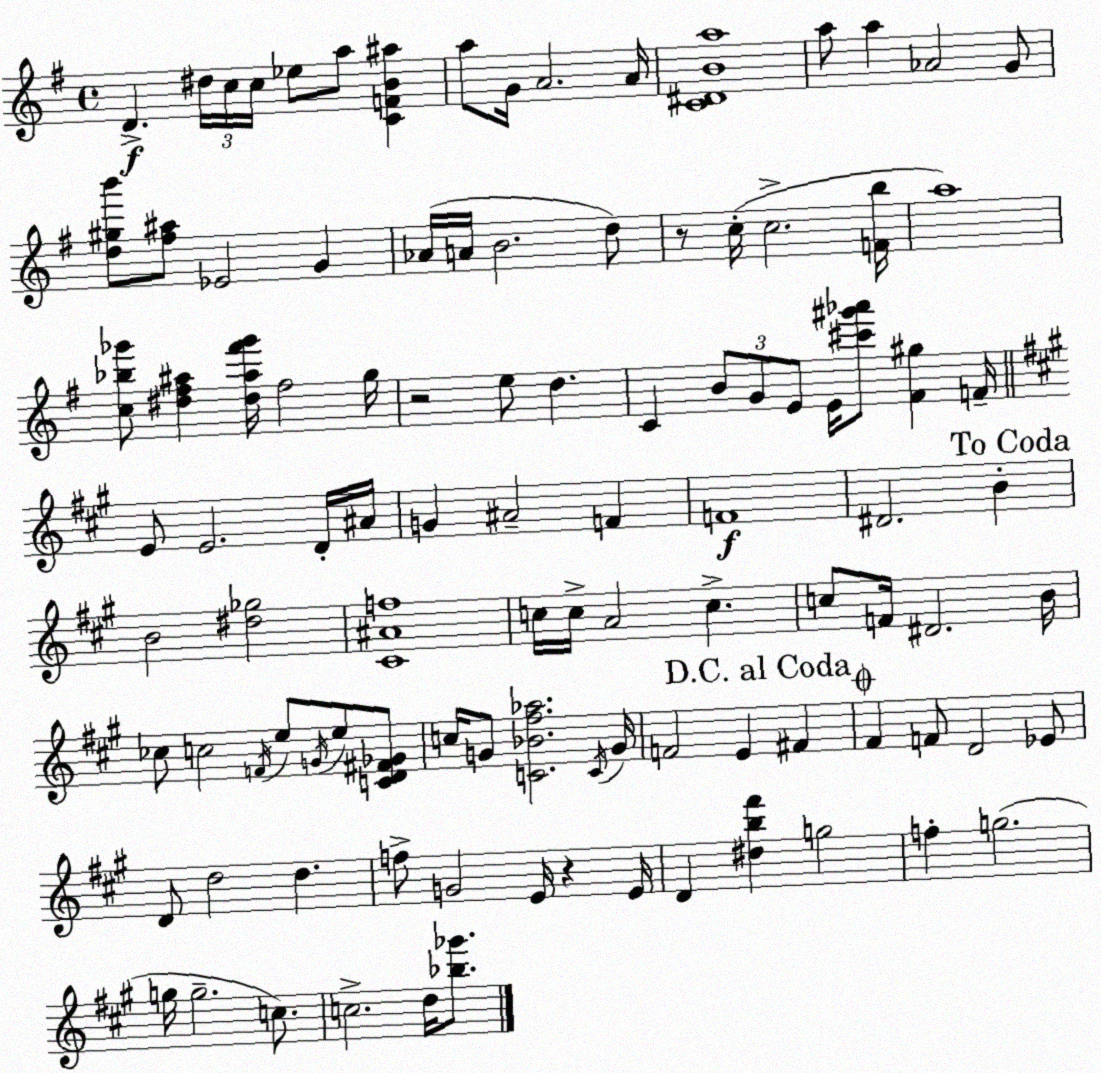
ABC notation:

X:1
T:
M:C
L:1/8
K:G
!f!!accent!D3 (3^d/2 c/2 c/2 _e a [C=FB^a]2 | a G/2 A6 A/2 | [C^DBa]8 | a a2 _A4 G |
[d^gb'] [f^a] _E4 =G2 | (_A/2 =A/2 B6 d) | z (.c/2 !accent!c6 [=Fb]/2 | a8) |
[c_b_g'] [^df^a]2 [^d^af'_g']/2 f4 =g/2 | z4 e d3 | C2 (3B G E E/2 [^c'^g'_a'] [F^g]2 !tenuto!=F/2 ||
K:A
E E6 .D/2 ^A/2 | =G2 !tenuto!^A4 =F2 | !f!=F8 | ^D6 .B2 "^To Coda"|
B4 [^d_g]4 | [C^A=f]8 | =c/2 !accent!=c/2 A4 !accent!=c3 | =c =F/2 ^D6 B/2 |
_c =c4 {/=F/2} e {/=G/2} e [=CD^F_G] | =c/2 =G [=C_Bf_a]6 {/=C/2} =G/2 | =F4 E2 ^F2 "^D.C. al Coda"| !coda!F2 =F D4 _E |
D d4 d3 | !accent!=f =G4 E/2 z2 E/2 | D2 [^dbf']2 =g4 | .=f2 (=g6 |
=g/2 !tenuto!=g6 =c3/2) | !accent!=c6 d/2 [_b_g']3/2 |]